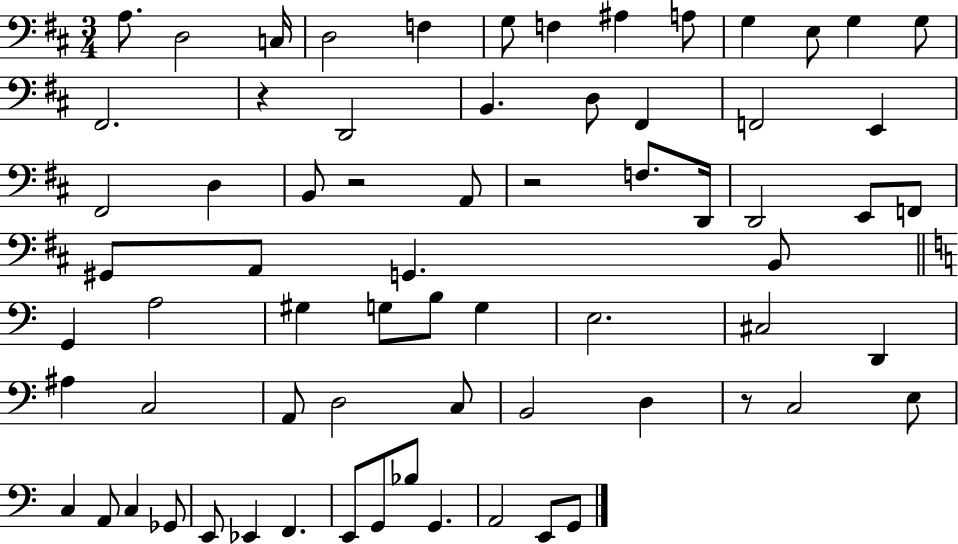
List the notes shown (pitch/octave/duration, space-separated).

A3/e. D3/h C3/s D3/h F3/q G3/e F3/q A#3/q A3/e G3/q E3/e G3/q G3/e F#2/h. R/q D2/h B2/q. D3/e F#2/q F2/h E2/q F#2/h D3/q B2/e R/h A2/e R/h F3/e. D2/s D2/h E2/e F2/e G#2/e A2/e G2/q. B2/e G2/q A3/h G#3/q G3/e B3/e G3/q E3/h. C#3/h D2/q A#3/q C3/h A2/e D3/h C3/e B2/h D3/q R/e C3/h E3/e C3/q A2/e C3/q Gb2/e E2/e Eb2/q F2/q. E2/e G2/e Bb3/e G2/q. A2/h E2/e G2/e